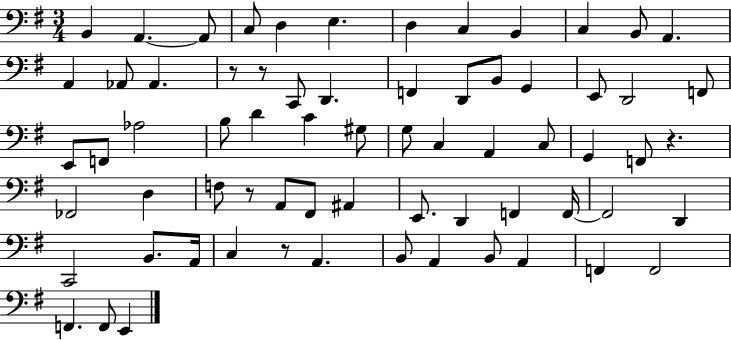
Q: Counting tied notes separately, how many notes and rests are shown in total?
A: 68